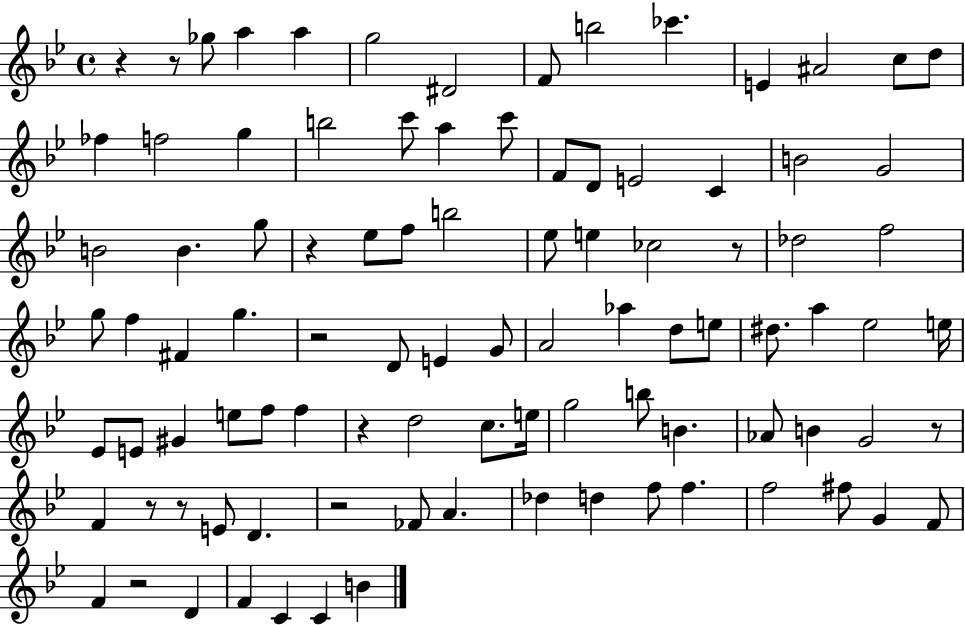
X:1
T:
M:C
L:1/8
K:Bb
z2 z _g a2 a2 | g4 ^D4 | F =b4 _c'3 | =E2 ^A4 c d |
_f2 =f4 g2 | =b4 c' a2 c' | F D =E4 C2 | =B4 G4 |
=B4 =B3 g | z2 e f =b4 | e =e2 _c4 z | _d4 f4 |
g f2 ^F2 g3 | z4 D =E2 G | A4 _a2 d =e | ^d3/2 a2 e4 =e/2 |
E =E ^G2 =e f f2 | z2 d4 c3/2 =e/2 | g4 =b =B3 | _A =B2 G4 z |
F2 z z =E D3 | z4 _F A3 | _d2 =d2 f f3 | f4 ^f G2 =F |
F2 z4 D2 | F2 C2 C2 =B2 |]